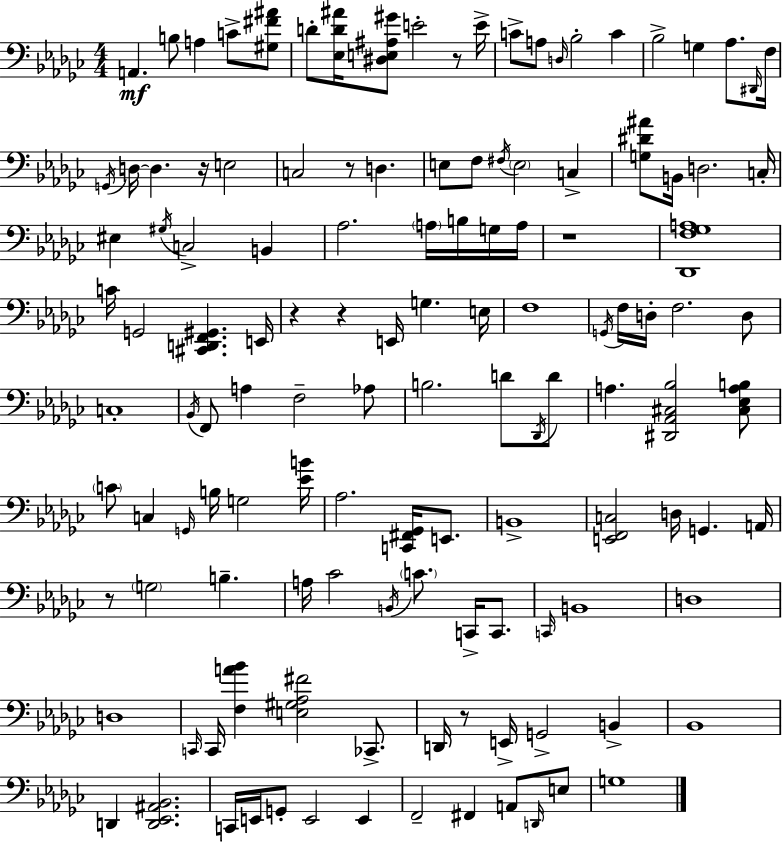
{
  \clef bass
  \numericTimeSignature
  \time 4/4
  \key ees \minor
  a,4.\mf b8 a4 c'8-> <gis fis' ais'>8 | d'8-. <ees d' ais'>16 <dis e ais gis'>8 e'2-. r8 e'16-> | c'8-> a8 \grace { d16 } bes2-. c'4 | bes2-> g4 aes8. \grace { dis,16 } f16 | \break \acciaccatura { g,16 } d16~ d4. r16 e2 | c2 r8 d4. | e8 f8 \acciaccatura { fis16 } \parenthesize e2 c4-> | <g dis' ais'>8 b,16 d2. c16-. | \break eis4 \acciaccatura { gis16 } c2-> b,4 | aes2. \parenthesize a16 b16 g16 a16 | r1 | <des, f ges a>1 | \break c'16 g,2 <cis, d, f, gis,>4. e,16 | r4 r4 e,16 g4. e16 | f1 | \acciaccatura { g,16 } f16 d16-. f2. d8 | \break c1-. | \acciaccatura { bes,16 } f,8 a4 f2-- aes8 | b2. d'8 \acciaccatura { des,16 } d'8 | a4. <dis, aes, cis bes>2 <cis ees a b>8 | \break \parenthesize c'8 c4 \grace { g,16 } b16 g2 <ees' b'>16 | aes2. <c, fis, ges,>16 e,8. | b,1-> | <e, f, c>2 d16 g,4. a,16 | \break r8 \parenthesize g2 b4.-- | a16 ces'2 \acciaccatura { b,16 } \parenthesize c'8. c,16-> c,8. | \grace { c,16 } b,1 | d1 | \break d1 | \grace { c,16 } c,16 <f a' bes'>4 <e gis aes fis'>2 ces,8.-> | d,16 r8 e,16-> g,2-> b,4-> | bes,1 | \break d,4 <d, ees, ais, bes,>2. | c,16 e,16 g,8-. e,2 e,4 | f,2-- fis,4 a,8 \grace { d,16 } e8 | g1 | \break \bar "|."
}